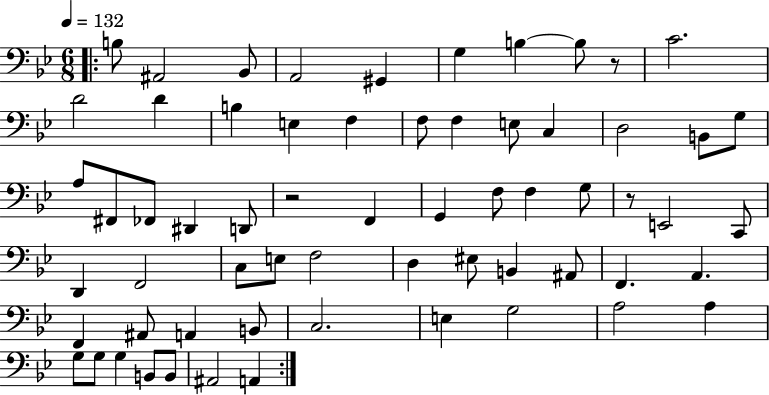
B3/e A#2/h Bb2/e A2/h G#2/q G3/q B3/q B3/e R/e C4/h. D4/h D4/q B3/q E3/q F3/q F3/e F3/q E3/e C3/q D3/h B2/e G3/e A3/e F#2/e Fb2/e D#2/q D2/e R/h F2/q G2/q F3/e F3/q G3/e R/e E2/h C2/e D2/q F2/h C3/e E3/e F3/h D3/q E#3/e B2/q A#2/e F2/q. A2/q. F2/q A#2/e A2/q B2/e C3/h. E3/q G3/h A3/h A3/q G3/e G3/e G3/q B2/e B2/e A#2/h A2/q